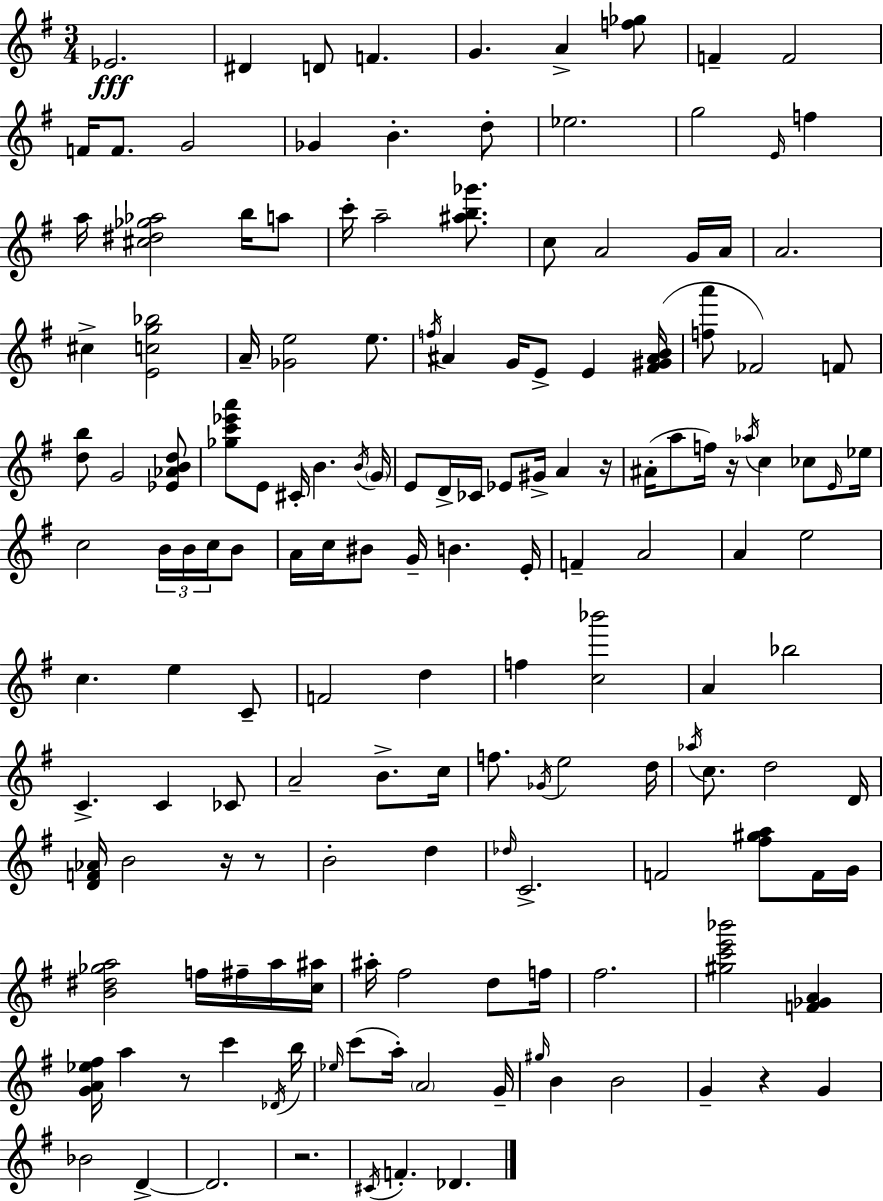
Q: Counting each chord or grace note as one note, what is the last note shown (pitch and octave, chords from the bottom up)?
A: Db4